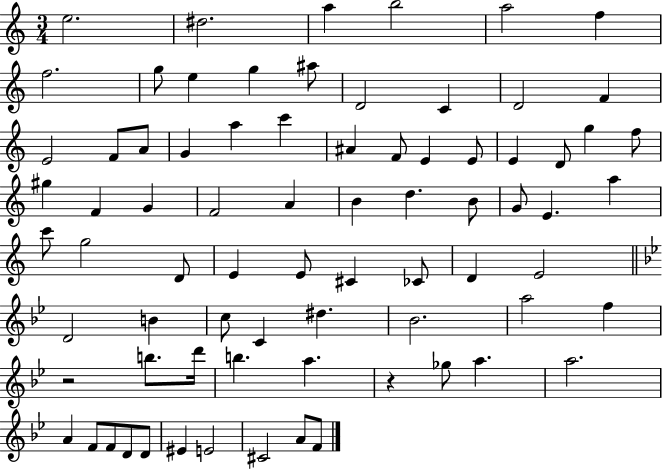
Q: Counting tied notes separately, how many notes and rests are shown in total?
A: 76